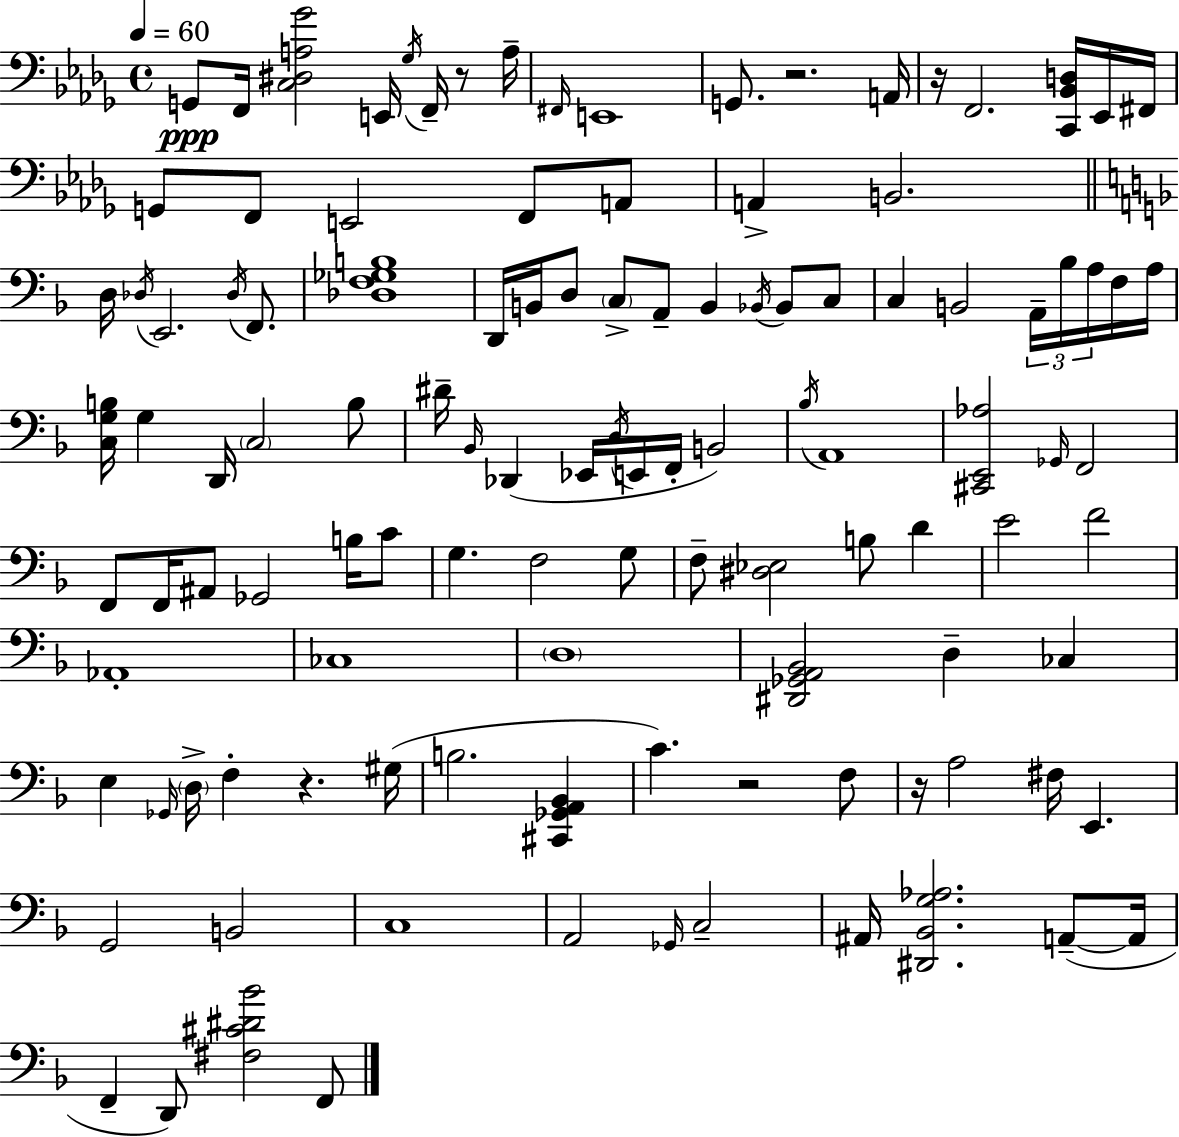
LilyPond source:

{
  \clef bass
  \time 4/4
  \defaultTimeSignature
  \key bes \minor
  \tempo 4 = 60
  g,8\ppp f,16 <c dis a ges'>2 e,16 \acciaccatura { ges16 } f,16-- r8 a16-- | \grace { fis,16 } e,1 | g,8. r2. a,16 | r16 f,2. <c, bes, d>16 ees,16 fis,16 | \break g,8 f,8 e,2 f,8 a,8 | a,4-> b,2. | \bar "||" \break \key f \major d16 \acciaccatura { des16 } e,2. \acciaccatura { des16 } f,8. | <des f ges b>1 | d,16 b,16 d8 \parenthesize c8-> a,8-- b,4 \acciaccatura { bes,16 } bes,8 c8 | c4 b,2 \tuplet 3/2 { a,16-- bes16 a16 } f16 a16 | \break <c g b>16 g4 d,16 \parenthesize c2 b8 | dis'16-- \grace { bes,16 } des,4( ees,16 \acciaccatura { d16 } e,16 f,16-. b,2) | \acciaccatura { bes16 } a,1 | <cis, e, aes>2 \grace { ges,16 } f,2 | \break f,8 f,16 ais,8 ges,2 b16 c'8 | g4. f2 g8 | f8-- <dis ees>2 b8 d'4 | e'2 f'2 | \break aes,1-. | ces1 | \parenthesize d1 | <dis, ges, a, bes,>2 d4-- ces4 | \break e4 \grace { ges,16 } \parenthesize d16-> f4-. r4. gis16( | b2. <cis, ges, a, bes,>4 | c'4.) r2 f8 | r16 a2 fis16 e,4. | \break g,2 b,2 | c1 | a,2 \grace { ges,16 } c2-- | ais,16 <dis, bes, g aes>2. a,8--~( a,16 | \break f,4-- d,8) <fis cis' dis' bes'>2 f,8 | \bar "|."
}